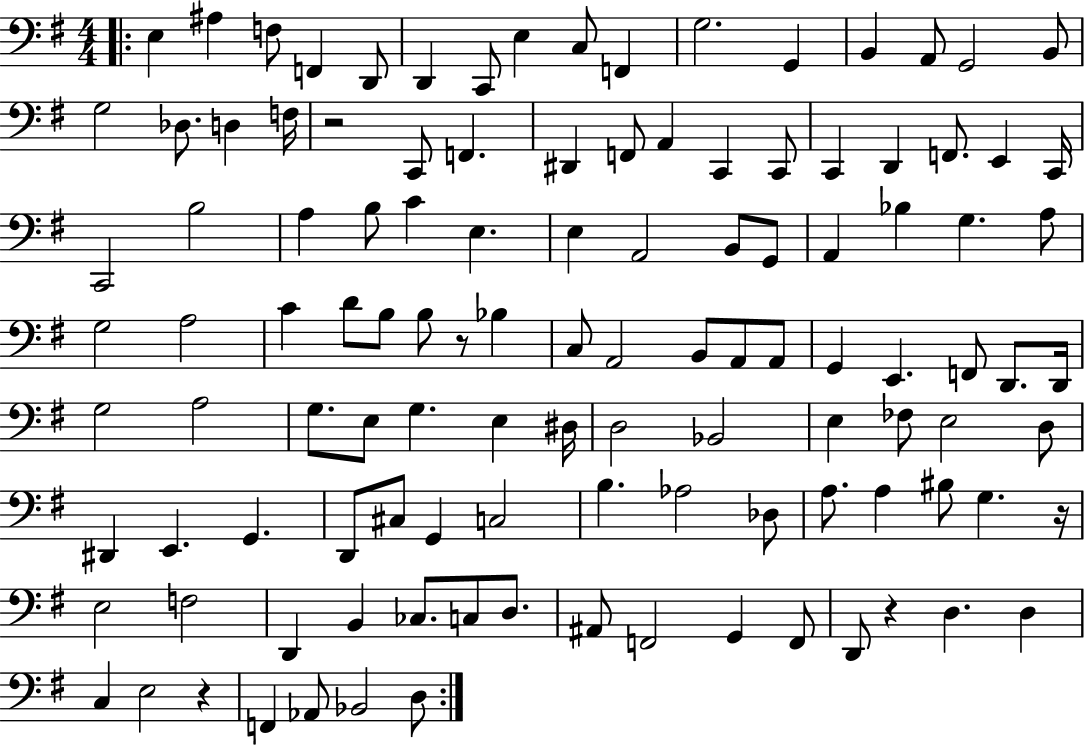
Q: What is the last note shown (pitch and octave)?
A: D3